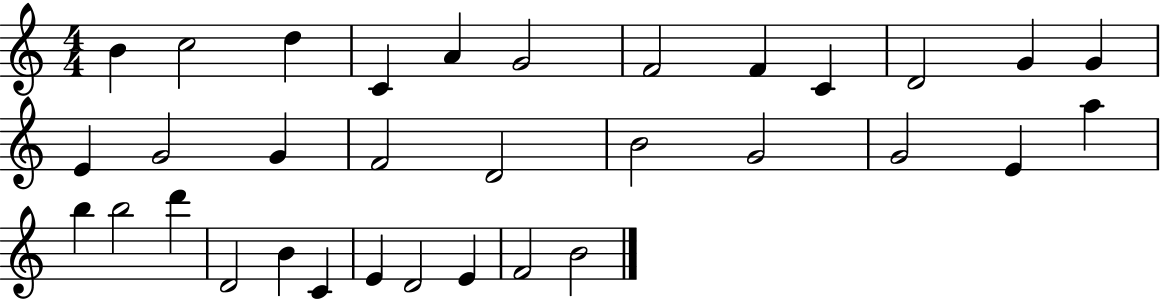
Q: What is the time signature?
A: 4/4